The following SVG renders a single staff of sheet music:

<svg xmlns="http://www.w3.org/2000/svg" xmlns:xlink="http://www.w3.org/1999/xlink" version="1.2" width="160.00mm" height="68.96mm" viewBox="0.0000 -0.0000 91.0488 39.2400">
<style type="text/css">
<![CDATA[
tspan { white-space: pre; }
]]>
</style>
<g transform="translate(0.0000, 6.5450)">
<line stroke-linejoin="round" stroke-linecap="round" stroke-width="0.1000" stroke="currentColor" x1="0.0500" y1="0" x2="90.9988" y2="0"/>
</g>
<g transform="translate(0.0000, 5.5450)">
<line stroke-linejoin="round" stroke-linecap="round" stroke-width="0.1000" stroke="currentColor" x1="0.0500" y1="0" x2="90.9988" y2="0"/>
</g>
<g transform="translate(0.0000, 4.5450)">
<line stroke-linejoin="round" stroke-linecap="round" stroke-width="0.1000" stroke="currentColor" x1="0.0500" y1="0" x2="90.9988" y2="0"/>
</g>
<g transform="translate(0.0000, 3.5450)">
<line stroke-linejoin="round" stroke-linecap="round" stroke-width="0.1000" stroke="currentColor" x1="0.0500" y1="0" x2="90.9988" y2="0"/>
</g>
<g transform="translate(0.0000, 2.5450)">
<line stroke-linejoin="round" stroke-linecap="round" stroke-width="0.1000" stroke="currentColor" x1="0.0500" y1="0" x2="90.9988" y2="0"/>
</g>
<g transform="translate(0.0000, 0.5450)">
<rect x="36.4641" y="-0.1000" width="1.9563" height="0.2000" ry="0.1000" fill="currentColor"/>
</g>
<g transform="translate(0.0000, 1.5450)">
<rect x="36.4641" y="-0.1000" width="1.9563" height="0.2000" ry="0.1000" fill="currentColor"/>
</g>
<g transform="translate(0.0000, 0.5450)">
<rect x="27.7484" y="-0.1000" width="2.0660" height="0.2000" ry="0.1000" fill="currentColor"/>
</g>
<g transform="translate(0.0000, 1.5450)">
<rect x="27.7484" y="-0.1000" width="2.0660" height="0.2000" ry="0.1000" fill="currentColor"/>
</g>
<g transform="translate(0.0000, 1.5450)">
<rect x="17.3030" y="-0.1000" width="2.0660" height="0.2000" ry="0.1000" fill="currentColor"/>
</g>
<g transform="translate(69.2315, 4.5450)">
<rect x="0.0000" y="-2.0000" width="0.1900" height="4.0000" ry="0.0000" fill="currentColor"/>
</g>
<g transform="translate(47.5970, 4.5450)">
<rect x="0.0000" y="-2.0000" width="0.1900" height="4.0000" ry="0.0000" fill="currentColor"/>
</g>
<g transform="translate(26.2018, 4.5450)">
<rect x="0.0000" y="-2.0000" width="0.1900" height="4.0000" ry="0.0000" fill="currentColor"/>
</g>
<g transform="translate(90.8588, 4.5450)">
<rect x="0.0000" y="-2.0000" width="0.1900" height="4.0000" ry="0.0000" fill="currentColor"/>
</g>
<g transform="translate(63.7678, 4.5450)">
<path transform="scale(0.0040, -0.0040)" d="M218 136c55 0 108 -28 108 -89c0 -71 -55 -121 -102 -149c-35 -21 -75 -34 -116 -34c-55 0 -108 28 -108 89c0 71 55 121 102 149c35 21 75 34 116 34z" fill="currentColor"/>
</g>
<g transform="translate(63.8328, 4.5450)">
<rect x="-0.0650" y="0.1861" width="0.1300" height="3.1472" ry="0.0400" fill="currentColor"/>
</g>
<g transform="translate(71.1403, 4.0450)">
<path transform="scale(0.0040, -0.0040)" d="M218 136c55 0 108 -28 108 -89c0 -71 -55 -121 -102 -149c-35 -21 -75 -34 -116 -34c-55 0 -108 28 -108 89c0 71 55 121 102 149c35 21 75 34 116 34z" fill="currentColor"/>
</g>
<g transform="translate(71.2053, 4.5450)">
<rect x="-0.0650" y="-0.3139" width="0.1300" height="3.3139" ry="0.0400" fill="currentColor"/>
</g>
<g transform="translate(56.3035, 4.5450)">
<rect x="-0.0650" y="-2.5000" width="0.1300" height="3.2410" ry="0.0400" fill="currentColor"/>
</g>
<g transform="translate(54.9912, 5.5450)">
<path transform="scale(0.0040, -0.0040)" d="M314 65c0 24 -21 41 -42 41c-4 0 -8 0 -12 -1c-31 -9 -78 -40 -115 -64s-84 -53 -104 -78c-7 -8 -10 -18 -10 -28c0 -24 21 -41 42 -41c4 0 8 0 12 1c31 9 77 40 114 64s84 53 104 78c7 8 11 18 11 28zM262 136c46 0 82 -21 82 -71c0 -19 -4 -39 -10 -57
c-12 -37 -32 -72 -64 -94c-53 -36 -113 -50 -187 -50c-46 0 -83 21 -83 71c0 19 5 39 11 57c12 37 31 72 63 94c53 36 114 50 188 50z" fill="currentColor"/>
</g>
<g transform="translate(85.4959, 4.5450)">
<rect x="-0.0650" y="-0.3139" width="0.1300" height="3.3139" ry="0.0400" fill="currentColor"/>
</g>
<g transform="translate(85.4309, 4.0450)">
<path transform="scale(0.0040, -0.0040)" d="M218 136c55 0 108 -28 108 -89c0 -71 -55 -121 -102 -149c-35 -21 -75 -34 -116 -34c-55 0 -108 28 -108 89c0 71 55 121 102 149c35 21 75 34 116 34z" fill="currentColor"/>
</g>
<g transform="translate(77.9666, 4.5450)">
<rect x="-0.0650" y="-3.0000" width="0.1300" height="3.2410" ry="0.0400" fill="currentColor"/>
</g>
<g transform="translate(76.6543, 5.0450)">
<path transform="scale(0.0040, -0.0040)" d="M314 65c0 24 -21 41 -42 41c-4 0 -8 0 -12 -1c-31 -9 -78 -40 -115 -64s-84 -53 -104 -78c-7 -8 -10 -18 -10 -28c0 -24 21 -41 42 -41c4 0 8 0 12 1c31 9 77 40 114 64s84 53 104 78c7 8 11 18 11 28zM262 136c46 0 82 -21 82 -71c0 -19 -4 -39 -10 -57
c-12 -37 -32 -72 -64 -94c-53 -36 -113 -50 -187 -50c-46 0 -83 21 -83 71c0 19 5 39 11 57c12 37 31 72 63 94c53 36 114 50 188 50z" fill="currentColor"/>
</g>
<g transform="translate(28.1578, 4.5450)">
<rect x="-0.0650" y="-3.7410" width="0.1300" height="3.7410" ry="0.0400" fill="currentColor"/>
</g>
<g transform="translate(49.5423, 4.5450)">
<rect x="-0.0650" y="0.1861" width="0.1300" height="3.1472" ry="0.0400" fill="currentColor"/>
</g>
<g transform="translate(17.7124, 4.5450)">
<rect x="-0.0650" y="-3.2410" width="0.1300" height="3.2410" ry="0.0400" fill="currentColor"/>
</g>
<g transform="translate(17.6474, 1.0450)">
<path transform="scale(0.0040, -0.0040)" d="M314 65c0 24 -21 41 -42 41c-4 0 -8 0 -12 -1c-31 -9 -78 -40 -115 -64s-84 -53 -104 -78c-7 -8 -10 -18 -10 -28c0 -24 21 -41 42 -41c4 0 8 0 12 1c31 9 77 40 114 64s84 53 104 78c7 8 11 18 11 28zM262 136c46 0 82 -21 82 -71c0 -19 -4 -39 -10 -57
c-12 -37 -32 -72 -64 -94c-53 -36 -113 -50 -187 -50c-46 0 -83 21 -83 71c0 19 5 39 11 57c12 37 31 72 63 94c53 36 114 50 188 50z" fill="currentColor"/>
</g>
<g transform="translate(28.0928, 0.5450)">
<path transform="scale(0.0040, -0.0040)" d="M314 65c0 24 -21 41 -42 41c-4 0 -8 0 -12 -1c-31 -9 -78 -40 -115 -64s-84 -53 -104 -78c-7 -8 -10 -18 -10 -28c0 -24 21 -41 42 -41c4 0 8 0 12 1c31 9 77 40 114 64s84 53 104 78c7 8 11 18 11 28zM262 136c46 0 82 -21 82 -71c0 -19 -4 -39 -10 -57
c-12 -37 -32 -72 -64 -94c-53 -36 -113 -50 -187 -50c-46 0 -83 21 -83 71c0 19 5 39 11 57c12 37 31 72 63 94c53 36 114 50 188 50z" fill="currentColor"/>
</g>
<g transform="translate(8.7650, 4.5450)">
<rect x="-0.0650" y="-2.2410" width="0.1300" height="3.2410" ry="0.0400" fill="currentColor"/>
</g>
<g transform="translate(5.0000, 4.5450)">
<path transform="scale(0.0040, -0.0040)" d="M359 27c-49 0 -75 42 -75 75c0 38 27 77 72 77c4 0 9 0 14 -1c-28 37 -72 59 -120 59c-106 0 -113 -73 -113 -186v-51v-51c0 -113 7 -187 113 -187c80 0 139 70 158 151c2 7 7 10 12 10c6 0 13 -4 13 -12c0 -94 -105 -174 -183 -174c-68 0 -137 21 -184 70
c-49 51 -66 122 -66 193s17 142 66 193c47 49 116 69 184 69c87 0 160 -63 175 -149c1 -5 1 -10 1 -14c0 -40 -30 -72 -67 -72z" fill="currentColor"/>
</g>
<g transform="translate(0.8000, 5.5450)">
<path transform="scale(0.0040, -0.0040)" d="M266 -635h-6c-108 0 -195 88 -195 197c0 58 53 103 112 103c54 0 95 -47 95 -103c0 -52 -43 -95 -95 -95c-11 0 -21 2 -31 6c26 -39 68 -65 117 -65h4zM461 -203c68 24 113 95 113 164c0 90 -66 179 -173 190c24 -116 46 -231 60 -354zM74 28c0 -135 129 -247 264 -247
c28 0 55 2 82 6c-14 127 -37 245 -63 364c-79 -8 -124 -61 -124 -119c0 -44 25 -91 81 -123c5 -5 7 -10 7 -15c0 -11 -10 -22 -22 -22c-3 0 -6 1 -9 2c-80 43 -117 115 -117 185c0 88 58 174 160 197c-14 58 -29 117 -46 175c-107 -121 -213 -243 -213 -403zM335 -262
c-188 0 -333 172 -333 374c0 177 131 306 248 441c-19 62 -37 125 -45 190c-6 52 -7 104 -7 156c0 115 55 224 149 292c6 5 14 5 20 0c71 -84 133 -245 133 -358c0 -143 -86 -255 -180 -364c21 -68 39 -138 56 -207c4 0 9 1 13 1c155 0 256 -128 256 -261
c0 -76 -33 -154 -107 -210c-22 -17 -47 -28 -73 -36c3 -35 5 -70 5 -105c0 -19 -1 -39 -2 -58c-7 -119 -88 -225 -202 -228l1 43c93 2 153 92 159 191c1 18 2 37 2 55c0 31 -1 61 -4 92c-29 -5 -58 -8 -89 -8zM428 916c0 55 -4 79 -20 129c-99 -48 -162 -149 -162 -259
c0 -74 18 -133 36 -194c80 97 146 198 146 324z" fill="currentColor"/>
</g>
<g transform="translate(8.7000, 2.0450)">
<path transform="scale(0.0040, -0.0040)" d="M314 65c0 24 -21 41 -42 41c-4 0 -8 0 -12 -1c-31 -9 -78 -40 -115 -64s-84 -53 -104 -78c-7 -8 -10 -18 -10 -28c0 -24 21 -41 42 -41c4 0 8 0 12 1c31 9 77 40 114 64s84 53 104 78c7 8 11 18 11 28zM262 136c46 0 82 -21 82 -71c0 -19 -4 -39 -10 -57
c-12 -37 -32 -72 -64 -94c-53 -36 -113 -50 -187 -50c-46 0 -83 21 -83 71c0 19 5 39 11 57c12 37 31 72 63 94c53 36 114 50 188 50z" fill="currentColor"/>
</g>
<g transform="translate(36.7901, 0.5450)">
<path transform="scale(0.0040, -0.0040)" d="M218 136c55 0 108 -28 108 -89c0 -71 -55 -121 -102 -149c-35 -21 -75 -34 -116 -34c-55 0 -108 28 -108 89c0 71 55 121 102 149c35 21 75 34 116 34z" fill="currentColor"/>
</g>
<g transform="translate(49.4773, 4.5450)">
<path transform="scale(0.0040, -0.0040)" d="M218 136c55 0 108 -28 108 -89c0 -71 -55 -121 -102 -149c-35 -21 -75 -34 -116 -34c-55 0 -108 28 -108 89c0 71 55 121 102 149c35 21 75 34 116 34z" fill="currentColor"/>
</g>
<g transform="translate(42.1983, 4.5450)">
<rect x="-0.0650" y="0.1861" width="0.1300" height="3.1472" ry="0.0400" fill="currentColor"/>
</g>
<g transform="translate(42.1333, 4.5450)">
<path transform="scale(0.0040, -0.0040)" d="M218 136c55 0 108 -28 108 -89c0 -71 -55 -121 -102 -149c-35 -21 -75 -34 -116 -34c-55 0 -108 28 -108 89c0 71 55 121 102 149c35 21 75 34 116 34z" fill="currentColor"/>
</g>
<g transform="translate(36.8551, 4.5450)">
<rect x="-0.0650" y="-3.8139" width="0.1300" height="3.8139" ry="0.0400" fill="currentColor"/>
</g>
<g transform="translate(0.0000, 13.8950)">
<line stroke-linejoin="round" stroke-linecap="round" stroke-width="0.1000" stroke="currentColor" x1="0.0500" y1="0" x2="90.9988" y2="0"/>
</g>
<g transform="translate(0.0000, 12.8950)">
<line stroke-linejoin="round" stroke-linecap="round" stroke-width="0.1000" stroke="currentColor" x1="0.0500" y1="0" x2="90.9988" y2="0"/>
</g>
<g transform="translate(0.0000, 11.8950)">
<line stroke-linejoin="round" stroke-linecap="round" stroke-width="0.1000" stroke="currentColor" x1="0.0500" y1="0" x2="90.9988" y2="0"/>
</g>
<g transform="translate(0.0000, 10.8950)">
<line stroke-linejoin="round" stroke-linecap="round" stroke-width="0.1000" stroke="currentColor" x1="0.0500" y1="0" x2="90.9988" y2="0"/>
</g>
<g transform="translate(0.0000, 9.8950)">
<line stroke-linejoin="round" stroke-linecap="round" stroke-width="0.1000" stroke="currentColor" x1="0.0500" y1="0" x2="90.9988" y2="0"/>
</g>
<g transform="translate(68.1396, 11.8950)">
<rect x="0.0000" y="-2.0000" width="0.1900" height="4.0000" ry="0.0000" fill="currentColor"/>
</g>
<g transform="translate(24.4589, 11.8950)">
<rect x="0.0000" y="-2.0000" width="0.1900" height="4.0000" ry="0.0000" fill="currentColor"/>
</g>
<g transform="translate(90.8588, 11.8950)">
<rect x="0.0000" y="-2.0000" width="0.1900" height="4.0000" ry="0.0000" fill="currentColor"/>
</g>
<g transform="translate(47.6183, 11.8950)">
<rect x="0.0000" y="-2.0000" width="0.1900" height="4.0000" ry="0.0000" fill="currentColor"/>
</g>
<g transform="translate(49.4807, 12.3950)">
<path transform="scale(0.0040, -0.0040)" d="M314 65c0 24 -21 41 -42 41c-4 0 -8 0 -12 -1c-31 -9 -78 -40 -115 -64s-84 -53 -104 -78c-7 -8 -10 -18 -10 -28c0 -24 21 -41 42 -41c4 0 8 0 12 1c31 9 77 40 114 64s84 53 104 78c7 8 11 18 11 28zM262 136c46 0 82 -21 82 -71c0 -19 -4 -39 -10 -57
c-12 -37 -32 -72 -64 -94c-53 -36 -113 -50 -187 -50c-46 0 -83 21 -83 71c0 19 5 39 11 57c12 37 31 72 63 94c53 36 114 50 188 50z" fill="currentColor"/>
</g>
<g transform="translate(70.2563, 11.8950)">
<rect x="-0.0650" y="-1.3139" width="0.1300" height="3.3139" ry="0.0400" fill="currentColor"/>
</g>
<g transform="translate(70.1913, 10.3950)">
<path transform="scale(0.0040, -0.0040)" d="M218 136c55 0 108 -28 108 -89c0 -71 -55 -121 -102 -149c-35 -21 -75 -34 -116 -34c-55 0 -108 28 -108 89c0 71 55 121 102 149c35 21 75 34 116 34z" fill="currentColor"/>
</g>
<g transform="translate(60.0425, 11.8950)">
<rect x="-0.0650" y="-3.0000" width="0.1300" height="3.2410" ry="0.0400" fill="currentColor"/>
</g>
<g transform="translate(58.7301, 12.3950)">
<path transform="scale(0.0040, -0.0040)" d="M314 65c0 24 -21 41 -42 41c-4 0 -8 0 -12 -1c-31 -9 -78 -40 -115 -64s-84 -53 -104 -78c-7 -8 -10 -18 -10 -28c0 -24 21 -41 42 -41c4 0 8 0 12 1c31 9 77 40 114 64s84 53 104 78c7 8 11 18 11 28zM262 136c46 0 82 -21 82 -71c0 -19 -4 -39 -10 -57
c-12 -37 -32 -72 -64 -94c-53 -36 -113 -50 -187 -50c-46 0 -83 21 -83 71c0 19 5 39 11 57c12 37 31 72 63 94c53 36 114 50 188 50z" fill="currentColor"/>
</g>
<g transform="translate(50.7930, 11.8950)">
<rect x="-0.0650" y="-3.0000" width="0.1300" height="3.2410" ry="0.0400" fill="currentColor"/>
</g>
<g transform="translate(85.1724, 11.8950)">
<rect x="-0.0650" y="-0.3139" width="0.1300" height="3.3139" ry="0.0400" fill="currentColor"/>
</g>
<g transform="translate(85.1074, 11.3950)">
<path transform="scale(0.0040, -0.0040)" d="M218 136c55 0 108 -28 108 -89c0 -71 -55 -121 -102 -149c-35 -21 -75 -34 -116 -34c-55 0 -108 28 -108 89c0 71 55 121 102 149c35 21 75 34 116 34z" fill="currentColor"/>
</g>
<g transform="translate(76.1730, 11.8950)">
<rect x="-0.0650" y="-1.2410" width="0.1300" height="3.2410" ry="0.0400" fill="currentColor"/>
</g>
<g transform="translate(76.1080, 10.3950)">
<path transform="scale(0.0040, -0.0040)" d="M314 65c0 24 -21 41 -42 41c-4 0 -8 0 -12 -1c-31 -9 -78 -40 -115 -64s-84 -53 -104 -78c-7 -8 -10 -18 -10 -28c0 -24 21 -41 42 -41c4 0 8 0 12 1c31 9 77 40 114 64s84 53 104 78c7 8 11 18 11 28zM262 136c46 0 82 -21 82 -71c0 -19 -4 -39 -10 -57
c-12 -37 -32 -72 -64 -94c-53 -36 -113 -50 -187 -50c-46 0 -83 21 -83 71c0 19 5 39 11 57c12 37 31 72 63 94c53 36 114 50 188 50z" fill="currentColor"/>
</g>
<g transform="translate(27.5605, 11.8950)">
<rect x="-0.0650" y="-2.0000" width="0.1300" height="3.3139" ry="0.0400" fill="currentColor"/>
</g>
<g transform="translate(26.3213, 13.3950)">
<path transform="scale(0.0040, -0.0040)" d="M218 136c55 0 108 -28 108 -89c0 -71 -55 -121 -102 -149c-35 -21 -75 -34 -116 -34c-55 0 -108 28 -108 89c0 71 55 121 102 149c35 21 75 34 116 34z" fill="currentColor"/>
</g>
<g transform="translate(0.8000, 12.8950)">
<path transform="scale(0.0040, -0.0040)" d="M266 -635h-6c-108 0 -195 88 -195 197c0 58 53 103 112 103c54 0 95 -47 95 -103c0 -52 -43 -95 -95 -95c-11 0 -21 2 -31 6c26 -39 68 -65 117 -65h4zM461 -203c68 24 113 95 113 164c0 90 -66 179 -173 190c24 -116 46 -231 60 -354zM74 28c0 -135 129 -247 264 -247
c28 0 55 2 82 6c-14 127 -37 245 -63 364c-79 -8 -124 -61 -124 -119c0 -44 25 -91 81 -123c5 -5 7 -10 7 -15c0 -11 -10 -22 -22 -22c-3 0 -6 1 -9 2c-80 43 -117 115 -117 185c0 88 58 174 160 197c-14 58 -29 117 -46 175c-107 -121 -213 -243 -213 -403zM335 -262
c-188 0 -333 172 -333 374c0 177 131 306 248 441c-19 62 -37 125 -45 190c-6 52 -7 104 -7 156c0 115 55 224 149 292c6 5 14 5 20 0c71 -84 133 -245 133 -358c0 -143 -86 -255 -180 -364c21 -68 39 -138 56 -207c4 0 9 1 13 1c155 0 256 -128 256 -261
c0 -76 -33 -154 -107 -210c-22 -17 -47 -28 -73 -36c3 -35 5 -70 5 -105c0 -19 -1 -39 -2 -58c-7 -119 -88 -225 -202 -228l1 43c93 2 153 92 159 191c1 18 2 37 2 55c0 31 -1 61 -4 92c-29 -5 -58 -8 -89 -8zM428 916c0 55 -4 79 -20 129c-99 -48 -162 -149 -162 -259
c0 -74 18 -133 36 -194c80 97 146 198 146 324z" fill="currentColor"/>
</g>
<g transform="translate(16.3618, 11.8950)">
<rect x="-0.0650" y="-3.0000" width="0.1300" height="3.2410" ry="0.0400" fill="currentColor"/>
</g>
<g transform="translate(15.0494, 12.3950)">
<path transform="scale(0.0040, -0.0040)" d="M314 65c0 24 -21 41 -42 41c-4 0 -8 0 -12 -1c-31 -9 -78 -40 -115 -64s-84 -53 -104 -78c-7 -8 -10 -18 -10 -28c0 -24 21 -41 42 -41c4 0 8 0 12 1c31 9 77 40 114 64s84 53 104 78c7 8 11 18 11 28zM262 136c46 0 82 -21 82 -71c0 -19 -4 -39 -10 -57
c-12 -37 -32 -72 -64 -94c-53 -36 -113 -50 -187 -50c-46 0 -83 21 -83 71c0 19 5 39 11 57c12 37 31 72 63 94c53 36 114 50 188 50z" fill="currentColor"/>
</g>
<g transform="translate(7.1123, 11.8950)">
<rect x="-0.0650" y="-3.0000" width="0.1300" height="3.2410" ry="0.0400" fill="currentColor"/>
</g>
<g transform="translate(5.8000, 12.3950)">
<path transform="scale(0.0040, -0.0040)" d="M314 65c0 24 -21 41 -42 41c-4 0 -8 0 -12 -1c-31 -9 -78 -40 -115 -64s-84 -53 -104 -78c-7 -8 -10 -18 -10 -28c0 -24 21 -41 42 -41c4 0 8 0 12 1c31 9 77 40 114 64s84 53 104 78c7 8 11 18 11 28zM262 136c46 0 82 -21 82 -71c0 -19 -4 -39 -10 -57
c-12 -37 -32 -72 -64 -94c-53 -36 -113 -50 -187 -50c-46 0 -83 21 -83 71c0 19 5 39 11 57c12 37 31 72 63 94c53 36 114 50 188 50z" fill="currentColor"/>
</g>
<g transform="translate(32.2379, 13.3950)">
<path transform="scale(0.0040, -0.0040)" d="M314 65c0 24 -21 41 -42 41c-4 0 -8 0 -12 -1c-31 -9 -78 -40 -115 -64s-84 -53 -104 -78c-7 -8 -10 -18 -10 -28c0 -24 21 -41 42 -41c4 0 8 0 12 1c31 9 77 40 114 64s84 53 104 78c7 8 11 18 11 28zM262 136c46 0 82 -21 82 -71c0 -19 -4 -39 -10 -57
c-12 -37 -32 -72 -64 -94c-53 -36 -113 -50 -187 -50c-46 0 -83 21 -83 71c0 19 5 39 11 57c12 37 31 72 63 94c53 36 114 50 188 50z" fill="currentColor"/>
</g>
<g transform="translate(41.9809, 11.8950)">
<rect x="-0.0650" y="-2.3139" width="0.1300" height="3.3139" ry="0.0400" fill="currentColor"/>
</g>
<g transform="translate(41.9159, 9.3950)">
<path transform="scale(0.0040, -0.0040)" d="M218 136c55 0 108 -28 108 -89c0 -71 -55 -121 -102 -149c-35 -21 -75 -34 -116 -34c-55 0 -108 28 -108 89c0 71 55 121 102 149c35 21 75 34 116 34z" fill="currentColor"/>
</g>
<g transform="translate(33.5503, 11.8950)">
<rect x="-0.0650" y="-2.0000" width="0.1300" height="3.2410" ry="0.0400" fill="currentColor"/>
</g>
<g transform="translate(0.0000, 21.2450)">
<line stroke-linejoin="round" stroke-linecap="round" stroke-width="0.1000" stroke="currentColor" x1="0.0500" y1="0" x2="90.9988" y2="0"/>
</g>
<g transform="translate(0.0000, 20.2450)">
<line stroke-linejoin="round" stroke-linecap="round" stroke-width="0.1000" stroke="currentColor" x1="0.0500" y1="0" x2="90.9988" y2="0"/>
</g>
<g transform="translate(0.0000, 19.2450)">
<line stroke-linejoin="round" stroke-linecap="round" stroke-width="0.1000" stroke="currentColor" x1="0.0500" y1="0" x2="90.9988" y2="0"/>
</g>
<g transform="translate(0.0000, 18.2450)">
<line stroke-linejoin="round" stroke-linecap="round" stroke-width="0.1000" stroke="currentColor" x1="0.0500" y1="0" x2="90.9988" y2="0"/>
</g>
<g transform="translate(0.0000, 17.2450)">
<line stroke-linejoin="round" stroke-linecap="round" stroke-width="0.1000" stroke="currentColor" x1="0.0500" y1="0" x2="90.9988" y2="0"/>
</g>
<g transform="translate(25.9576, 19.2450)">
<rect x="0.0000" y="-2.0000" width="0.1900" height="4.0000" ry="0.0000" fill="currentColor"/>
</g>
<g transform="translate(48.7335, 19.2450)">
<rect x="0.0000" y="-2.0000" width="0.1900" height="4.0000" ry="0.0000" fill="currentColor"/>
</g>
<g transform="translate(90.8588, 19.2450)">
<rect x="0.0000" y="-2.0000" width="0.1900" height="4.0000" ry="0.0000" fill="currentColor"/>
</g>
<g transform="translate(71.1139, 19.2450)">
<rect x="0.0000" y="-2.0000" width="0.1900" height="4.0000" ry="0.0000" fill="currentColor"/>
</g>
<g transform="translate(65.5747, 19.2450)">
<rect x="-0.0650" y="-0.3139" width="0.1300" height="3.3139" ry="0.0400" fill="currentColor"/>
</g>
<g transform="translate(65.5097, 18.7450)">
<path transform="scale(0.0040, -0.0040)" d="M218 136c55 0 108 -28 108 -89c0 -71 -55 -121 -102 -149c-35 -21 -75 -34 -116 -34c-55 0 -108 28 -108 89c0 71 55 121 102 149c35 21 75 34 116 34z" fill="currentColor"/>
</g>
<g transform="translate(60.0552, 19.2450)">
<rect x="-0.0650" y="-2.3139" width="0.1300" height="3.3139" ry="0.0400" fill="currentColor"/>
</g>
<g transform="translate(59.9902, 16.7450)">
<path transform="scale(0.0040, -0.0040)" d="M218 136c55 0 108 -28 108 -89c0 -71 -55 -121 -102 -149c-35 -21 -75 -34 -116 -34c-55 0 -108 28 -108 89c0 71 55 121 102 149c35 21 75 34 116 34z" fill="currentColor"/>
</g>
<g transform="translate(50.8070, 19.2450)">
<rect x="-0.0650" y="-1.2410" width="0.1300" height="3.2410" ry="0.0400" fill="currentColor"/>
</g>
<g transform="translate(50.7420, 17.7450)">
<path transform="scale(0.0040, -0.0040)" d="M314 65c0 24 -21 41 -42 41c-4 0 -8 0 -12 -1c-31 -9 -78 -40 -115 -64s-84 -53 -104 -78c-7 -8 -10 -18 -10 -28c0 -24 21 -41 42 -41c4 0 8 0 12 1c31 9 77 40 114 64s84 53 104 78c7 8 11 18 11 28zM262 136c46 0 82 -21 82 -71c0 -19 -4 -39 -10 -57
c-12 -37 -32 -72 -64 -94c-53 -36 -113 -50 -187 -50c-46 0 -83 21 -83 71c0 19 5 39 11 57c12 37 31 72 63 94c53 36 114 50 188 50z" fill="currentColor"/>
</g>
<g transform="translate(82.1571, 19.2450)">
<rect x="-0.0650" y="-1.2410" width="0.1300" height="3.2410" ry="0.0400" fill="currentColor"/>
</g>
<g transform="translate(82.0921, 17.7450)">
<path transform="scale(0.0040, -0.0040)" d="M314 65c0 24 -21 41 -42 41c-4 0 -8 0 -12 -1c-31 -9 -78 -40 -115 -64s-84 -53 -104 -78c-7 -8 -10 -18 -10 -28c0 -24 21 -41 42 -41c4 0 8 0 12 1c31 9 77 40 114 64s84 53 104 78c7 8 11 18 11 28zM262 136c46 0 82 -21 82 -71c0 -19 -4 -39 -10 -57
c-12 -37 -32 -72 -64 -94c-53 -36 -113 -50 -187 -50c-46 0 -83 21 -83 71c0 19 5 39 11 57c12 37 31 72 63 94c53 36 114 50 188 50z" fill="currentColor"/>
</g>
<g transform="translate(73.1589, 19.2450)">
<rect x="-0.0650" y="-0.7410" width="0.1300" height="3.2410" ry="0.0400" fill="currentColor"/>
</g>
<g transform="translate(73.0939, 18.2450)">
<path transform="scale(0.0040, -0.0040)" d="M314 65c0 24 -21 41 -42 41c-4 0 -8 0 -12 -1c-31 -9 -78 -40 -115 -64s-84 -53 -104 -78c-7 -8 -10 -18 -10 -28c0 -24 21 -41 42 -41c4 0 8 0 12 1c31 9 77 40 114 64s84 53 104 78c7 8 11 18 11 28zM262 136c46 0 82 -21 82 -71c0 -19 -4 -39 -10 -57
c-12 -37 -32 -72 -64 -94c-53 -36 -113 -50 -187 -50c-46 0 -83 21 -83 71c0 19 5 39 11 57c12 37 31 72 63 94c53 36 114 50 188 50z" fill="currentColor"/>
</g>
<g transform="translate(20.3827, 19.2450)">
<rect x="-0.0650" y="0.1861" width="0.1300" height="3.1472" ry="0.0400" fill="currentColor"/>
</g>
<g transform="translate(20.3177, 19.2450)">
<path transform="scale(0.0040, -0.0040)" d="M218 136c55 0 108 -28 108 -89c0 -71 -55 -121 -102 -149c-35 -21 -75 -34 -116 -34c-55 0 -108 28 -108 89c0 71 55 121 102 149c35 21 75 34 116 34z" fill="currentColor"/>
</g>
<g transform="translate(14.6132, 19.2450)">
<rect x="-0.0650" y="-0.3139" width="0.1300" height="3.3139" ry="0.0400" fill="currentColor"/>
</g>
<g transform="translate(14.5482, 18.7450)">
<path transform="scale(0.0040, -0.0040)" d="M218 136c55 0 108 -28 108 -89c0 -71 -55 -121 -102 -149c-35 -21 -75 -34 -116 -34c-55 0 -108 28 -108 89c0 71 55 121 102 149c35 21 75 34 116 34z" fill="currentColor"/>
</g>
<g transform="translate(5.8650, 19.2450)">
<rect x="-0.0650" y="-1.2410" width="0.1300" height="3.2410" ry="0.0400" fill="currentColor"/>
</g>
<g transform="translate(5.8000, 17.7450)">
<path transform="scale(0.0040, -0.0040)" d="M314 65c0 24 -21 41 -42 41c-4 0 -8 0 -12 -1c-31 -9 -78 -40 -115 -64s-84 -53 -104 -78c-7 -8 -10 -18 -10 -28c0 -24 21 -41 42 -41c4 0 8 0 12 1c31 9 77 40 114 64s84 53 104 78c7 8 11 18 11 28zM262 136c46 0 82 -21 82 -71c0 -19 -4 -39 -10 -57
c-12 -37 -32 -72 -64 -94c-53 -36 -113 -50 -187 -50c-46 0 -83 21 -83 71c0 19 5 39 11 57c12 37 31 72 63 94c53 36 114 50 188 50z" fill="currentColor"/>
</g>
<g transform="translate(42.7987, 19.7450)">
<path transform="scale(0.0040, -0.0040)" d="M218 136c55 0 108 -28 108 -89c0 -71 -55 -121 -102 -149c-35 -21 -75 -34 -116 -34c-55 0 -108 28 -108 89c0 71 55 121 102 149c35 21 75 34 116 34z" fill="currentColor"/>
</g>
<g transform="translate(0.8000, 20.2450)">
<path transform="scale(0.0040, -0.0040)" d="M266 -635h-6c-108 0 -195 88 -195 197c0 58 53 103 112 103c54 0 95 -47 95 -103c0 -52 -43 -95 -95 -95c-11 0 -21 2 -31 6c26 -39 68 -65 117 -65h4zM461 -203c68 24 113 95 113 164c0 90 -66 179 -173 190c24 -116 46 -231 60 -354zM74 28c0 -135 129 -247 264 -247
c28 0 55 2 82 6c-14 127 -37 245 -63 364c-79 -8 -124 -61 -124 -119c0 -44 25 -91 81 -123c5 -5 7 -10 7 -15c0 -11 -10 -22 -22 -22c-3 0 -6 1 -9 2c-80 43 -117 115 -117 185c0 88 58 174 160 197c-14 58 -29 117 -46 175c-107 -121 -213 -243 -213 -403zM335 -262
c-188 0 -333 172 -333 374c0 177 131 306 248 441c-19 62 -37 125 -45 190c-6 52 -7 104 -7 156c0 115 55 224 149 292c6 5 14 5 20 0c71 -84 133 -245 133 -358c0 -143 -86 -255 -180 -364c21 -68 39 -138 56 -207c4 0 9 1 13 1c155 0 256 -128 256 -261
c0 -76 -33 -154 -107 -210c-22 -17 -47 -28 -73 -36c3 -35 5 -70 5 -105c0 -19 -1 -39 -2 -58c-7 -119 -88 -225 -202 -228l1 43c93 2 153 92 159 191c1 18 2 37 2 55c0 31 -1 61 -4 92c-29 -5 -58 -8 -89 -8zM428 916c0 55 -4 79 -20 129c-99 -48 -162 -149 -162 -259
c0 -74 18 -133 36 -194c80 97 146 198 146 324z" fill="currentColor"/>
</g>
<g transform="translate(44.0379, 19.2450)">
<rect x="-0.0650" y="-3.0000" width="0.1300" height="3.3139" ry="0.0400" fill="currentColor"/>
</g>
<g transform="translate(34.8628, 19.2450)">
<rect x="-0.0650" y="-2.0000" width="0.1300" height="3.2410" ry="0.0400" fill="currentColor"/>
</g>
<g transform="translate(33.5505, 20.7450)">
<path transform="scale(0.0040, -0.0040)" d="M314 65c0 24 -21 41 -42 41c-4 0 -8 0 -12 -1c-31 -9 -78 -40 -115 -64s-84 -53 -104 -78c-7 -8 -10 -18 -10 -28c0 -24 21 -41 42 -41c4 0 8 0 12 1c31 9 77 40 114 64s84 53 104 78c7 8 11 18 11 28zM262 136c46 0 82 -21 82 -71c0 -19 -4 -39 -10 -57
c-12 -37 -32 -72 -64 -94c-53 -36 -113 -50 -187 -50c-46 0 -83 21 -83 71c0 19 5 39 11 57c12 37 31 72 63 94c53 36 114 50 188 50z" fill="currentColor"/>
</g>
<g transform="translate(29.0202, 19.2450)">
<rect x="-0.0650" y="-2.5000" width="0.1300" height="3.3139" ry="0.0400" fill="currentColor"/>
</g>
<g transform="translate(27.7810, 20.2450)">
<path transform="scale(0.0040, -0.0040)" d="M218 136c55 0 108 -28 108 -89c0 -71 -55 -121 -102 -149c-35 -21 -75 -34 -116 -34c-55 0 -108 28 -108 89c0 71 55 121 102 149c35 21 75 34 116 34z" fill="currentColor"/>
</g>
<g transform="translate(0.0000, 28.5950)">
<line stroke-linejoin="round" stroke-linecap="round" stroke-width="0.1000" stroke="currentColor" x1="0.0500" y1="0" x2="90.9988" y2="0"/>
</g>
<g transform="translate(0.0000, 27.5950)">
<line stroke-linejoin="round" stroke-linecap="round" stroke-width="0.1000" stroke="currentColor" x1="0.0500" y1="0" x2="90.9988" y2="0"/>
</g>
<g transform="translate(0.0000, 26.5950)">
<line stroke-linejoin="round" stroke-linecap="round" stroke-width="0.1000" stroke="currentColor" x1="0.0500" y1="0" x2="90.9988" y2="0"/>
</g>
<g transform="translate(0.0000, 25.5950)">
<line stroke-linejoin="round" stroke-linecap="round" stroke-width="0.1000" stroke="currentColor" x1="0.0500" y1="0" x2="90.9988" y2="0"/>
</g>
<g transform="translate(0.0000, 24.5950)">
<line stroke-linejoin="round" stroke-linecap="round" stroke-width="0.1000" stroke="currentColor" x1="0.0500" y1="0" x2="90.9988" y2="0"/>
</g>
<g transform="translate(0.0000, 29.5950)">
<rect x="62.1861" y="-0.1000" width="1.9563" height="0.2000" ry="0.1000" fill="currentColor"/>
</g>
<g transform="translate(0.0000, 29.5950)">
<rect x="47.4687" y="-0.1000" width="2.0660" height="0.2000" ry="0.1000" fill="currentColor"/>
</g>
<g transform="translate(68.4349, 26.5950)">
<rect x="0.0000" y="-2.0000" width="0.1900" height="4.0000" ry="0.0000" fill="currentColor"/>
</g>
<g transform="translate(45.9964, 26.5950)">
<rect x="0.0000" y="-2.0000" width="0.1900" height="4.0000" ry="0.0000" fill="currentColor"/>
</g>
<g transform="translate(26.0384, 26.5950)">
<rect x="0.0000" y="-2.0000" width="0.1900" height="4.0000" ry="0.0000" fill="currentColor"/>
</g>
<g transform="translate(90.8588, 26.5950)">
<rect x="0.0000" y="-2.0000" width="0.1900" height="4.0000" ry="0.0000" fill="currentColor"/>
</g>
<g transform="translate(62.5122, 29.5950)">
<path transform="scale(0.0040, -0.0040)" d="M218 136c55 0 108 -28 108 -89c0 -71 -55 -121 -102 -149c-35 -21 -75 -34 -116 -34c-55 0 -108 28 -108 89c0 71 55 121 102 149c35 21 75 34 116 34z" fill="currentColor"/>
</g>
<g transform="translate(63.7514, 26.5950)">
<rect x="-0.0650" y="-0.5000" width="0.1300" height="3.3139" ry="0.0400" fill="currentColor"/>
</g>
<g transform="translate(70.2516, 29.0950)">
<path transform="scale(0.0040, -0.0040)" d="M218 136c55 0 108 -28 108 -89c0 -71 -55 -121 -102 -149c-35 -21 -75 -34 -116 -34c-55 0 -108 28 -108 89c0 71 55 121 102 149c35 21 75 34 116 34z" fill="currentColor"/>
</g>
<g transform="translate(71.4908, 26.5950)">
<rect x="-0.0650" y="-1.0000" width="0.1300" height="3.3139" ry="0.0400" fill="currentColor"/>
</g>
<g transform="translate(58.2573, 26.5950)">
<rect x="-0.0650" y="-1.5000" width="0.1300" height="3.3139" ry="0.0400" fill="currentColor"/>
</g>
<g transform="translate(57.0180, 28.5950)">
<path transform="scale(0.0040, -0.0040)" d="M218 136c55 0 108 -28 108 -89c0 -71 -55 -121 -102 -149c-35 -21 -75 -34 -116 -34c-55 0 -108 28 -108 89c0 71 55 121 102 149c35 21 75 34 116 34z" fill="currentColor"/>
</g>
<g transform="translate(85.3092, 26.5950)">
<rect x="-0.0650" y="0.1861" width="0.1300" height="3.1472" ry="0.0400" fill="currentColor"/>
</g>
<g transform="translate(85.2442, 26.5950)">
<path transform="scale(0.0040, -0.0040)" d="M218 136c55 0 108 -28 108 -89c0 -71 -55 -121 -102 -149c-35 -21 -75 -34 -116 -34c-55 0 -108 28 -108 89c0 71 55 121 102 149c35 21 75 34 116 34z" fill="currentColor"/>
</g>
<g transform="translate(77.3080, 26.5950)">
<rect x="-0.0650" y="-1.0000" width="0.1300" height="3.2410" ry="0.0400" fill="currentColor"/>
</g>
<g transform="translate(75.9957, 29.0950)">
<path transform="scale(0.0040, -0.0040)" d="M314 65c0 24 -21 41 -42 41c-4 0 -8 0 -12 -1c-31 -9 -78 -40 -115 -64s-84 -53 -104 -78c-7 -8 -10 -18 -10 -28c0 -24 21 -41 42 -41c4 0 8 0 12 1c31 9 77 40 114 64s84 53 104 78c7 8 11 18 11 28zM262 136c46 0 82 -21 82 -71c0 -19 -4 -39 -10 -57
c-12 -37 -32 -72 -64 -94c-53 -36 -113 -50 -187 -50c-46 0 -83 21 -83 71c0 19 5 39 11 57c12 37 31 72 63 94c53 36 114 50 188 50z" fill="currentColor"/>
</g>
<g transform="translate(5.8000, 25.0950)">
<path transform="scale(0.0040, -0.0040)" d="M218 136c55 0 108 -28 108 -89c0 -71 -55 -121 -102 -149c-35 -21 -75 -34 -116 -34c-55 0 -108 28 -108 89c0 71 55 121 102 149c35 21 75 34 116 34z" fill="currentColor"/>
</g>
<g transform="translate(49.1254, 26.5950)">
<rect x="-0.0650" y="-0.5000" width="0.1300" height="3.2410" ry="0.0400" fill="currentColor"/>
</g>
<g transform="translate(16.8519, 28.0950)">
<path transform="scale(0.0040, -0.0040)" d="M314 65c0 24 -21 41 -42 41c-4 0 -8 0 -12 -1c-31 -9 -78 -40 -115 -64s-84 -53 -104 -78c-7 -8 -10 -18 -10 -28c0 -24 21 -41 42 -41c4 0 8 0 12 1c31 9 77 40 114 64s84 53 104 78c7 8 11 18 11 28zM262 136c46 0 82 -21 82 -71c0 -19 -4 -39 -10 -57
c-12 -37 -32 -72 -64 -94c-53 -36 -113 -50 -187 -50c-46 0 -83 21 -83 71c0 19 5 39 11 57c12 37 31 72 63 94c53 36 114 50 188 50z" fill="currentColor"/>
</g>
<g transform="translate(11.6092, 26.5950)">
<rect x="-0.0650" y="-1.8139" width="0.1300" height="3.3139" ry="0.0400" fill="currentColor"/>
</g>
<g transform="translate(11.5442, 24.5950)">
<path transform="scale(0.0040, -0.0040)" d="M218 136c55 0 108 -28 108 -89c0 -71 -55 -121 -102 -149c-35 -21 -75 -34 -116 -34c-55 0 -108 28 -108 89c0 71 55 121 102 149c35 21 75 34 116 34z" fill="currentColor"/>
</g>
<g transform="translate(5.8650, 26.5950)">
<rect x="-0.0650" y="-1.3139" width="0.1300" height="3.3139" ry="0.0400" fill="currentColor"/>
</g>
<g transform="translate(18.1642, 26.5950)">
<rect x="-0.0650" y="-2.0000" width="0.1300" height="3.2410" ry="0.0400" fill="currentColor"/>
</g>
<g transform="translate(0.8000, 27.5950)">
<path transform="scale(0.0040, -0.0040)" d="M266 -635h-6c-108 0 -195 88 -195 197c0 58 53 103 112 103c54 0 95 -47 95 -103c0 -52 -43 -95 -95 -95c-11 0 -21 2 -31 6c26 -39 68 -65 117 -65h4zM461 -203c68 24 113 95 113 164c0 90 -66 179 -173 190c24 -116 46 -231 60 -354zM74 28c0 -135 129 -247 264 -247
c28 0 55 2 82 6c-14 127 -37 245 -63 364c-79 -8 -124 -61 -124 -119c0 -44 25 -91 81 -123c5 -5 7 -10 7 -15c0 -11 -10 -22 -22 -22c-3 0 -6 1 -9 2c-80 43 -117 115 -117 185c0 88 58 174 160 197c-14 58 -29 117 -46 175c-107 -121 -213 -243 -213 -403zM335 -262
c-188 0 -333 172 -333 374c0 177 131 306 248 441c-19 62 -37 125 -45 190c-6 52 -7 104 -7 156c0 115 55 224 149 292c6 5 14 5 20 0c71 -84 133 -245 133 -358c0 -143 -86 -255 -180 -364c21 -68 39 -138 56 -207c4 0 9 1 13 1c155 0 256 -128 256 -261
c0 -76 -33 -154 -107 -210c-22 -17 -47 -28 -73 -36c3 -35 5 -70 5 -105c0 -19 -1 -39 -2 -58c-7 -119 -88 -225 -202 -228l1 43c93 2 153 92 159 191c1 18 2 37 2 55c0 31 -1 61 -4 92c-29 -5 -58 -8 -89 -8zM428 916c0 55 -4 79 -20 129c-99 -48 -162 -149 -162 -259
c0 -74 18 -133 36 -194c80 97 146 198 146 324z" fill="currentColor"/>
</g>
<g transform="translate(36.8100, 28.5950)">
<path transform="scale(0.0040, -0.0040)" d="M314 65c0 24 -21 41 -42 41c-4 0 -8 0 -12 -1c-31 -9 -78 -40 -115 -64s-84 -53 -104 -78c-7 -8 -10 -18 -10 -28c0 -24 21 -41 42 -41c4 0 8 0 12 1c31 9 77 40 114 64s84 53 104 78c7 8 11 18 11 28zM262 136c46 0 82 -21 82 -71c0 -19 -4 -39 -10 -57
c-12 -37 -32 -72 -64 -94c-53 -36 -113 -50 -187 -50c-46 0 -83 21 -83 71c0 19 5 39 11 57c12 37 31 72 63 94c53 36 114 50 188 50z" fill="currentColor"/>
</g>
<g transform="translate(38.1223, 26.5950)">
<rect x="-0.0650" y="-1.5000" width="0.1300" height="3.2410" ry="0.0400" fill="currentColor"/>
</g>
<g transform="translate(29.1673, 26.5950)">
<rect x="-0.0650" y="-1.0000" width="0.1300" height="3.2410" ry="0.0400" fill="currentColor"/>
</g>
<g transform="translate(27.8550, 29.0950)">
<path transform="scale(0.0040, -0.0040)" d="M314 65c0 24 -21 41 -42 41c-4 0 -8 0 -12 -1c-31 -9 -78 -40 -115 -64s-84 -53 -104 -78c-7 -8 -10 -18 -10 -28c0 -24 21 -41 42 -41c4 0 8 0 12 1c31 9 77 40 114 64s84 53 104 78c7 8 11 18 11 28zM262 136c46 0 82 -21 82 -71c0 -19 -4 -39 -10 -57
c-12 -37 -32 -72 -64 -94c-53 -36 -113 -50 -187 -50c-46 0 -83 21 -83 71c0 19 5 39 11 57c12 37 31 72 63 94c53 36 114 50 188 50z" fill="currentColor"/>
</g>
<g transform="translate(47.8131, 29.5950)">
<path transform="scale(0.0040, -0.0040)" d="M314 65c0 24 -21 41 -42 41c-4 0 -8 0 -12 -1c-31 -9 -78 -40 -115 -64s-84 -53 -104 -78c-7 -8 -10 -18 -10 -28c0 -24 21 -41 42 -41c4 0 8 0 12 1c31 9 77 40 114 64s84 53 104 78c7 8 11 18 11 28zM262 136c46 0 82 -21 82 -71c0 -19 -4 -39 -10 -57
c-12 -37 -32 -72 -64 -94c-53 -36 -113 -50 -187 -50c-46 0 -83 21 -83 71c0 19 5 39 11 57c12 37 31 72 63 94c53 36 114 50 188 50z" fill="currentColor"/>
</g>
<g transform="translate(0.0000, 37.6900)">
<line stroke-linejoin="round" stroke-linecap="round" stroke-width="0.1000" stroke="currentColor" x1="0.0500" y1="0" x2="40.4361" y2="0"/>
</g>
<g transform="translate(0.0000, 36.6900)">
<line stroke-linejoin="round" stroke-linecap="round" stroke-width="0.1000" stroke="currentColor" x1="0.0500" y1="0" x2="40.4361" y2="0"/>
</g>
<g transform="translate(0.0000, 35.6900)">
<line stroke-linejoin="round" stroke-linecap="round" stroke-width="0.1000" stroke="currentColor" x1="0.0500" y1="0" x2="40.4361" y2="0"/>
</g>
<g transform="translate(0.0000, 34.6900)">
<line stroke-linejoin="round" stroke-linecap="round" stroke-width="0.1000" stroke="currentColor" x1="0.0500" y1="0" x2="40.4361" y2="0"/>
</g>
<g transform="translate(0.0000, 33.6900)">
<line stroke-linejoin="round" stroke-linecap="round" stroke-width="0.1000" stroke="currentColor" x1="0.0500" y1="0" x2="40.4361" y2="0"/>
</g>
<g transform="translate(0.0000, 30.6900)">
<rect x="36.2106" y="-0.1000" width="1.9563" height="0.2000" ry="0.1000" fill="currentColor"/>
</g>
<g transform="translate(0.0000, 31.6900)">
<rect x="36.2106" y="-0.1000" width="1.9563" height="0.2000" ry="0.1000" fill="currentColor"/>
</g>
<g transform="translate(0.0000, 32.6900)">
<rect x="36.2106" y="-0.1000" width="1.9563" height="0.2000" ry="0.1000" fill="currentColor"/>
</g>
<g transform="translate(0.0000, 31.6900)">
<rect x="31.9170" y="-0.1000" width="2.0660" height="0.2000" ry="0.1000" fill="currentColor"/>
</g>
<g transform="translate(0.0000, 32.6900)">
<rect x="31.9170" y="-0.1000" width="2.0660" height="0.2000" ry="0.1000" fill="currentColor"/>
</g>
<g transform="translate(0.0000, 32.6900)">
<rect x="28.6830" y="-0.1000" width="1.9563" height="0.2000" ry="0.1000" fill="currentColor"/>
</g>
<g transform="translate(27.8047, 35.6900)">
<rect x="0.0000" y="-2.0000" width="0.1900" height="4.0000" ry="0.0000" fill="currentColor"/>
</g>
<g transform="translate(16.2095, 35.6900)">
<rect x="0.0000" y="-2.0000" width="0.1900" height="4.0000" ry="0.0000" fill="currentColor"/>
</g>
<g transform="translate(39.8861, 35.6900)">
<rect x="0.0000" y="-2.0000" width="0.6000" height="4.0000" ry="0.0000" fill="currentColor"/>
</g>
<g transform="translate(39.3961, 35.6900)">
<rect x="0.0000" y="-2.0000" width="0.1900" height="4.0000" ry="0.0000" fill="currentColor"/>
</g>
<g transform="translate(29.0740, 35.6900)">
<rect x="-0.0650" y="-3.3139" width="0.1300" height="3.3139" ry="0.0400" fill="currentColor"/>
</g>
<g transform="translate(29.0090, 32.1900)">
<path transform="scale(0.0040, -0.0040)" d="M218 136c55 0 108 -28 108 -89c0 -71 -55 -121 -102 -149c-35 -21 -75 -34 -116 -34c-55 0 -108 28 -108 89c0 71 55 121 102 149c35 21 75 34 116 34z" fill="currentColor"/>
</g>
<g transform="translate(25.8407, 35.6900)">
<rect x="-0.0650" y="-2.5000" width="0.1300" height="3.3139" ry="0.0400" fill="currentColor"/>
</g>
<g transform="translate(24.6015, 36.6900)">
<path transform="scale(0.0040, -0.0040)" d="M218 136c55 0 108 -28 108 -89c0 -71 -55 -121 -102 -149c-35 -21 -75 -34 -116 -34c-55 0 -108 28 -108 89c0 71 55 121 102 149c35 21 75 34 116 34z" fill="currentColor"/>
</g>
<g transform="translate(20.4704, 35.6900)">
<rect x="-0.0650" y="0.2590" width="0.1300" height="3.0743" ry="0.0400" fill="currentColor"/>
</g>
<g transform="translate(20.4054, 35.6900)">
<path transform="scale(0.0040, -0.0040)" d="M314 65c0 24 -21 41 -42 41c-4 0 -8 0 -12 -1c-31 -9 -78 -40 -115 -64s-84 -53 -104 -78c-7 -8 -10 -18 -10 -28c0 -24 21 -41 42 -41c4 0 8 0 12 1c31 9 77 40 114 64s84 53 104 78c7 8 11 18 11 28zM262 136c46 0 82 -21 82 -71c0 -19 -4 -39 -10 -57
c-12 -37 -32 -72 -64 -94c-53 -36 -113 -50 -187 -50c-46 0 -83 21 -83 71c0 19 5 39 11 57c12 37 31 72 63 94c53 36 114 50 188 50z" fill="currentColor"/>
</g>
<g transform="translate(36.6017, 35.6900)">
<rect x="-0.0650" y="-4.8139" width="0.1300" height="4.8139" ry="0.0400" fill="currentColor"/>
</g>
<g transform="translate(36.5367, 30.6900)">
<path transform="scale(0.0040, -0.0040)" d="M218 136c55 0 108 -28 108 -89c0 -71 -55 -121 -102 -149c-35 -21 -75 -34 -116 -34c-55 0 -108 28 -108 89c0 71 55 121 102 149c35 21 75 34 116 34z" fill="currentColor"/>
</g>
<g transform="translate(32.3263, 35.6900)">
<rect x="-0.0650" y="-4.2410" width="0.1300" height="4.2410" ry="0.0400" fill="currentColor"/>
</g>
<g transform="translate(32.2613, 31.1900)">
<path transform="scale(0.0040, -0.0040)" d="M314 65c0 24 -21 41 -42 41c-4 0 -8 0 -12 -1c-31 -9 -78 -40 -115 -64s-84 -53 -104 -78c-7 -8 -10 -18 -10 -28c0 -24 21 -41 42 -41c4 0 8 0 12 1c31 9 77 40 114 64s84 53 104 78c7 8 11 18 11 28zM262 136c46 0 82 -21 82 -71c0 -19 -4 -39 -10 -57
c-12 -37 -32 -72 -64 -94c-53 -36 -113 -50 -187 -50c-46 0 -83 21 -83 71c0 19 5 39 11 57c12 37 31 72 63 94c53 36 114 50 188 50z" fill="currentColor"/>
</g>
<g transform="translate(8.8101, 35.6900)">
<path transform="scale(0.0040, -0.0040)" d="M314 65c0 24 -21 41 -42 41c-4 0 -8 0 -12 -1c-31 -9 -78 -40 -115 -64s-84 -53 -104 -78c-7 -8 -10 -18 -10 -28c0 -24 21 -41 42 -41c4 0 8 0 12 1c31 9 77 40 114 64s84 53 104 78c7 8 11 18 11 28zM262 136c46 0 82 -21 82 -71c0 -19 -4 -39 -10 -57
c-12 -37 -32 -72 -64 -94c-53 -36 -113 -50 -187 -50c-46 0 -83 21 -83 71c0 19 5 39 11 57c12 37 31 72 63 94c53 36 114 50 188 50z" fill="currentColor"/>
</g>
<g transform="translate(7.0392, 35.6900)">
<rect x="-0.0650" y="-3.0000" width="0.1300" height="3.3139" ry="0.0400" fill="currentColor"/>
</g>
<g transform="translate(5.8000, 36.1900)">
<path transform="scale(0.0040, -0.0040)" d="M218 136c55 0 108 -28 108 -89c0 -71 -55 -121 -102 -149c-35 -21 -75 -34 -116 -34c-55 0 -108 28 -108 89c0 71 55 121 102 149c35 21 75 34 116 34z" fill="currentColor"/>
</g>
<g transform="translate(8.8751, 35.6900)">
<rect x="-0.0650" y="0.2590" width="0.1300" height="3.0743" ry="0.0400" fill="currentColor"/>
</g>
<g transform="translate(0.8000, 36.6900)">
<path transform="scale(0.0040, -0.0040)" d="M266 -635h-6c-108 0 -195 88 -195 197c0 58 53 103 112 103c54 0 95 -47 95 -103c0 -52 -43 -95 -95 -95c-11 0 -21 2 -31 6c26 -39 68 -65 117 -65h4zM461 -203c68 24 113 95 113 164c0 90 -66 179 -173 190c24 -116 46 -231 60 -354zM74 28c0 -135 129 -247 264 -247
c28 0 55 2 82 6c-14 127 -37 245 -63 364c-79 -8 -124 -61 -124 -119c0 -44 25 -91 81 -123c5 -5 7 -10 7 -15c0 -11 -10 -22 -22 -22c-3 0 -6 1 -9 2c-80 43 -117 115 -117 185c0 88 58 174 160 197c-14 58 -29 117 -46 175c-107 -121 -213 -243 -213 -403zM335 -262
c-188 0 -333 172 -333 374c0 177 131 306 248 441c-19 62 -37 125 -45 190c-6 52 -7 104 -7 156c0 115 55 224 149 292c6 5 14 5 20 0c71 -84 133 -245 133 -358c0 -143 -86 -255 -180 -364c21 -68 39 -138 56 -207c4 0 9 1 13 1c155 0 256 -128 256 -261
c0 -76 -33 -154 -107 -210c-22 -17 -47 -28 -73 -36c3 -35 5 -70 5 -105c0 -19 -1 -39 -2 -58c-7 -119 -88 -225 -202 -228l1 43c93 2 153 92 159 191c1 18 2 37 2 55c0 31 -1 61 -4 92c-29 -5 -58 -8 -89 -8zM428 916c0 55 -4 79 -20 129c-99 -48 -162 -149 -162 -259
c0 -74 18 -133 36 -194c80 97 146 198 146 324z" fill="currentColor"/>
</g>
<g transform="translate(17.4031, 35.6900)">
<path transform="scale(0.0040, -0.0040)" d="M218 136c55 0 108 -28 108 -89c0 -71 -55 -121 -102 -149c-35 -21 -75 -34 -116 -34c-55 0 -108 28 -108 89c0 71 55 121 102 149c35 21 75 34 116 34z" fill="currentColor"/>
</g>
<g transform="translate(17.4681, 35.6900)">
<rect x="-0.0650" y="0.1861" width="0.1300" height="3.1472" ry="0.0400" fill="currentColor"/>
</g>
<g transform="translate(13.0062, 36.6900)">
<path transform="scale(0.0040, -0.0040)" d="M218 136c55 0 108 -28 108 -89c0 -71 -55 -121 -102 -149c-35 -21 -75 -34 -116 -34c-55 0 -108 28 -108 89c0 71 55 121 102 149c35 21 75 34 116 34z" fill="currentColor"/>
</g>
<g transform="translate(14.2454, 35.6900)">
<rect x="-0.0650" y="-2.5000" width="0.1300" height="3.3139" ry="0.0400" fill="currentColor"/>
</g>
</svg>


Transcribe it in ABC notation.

X:1
T:
M:C
L:1/8
K:C
g4 b4 | c'4 c'2 B2 | B2 G4 B2 | c2 A4 c2 |
A4 A4 | F2 F4 g2 | A4 A4 | e2 e4 c2 |
e4 c2 B2 | G2 F4 A2 | e4 g2 c2 | d4 e4 |
e2 f2 F4 | D4 E4 | C4 E2 C2 | D2 D4 B2 |
A2 B4 G2 | B2 B4 G2 | b2 d'4 e'2 |]